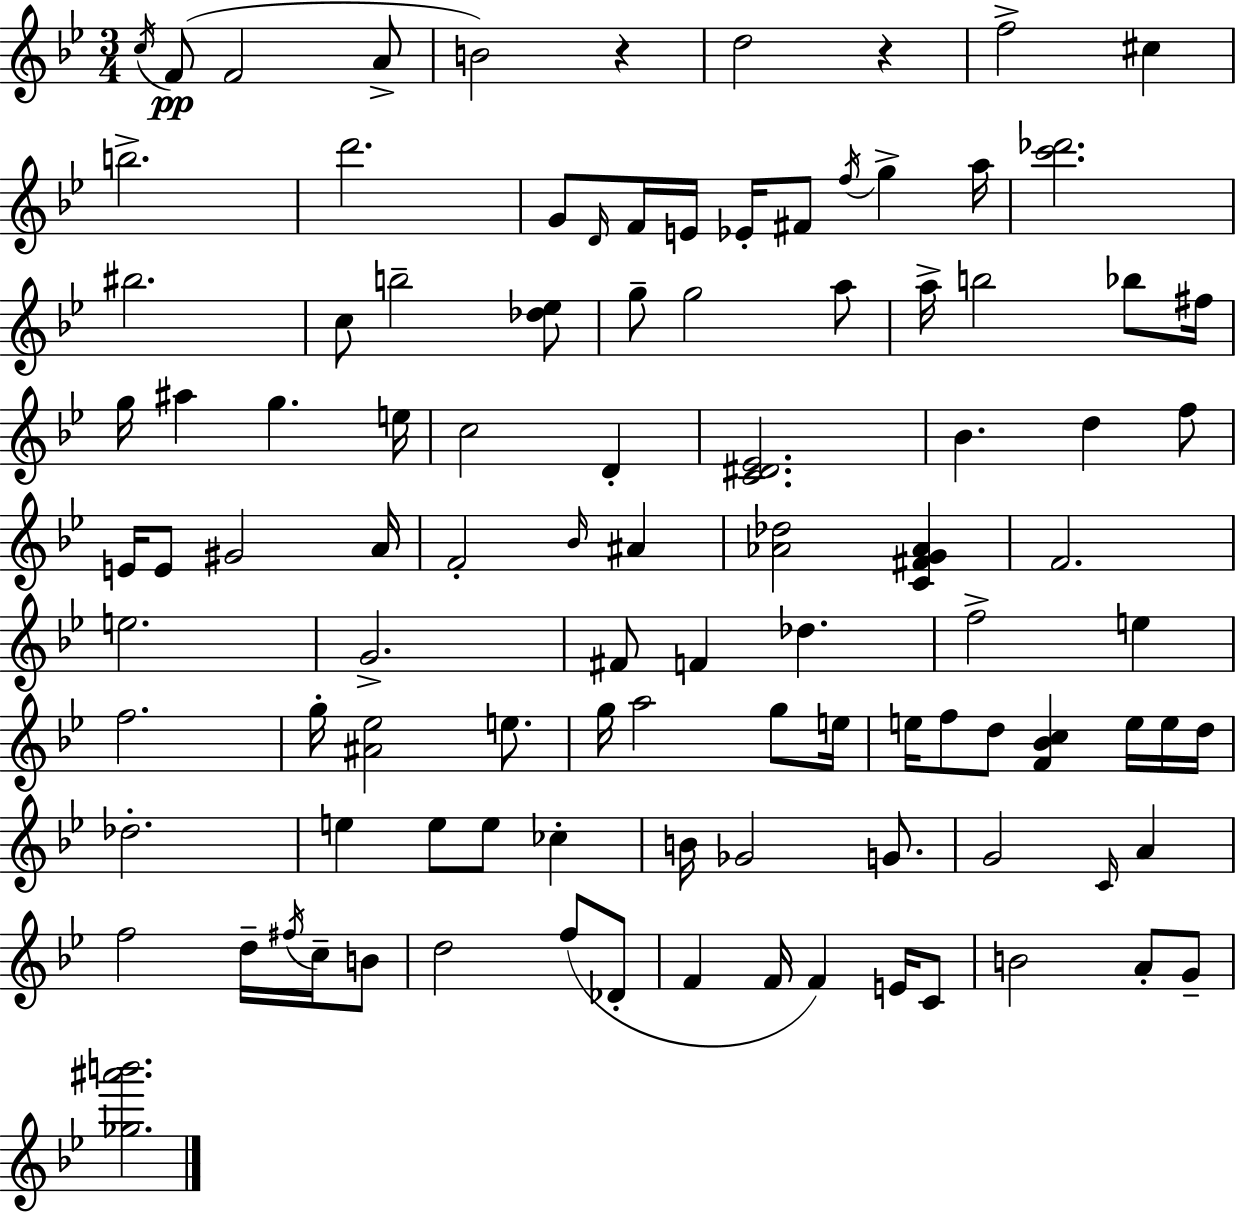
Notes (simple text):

{C5/s} F4/e F4/h A4/e B4/h R/q D5/h R/q F5/h C#5/q B5/h. D6/h. G4/e {D4/s} F4/s E4/s Eb4/s F#4/e {F5/s} G5/q A5/s [C6,Db6]/h. B#5/h. C5/e B5/h [Db5,Eb5]/e G5/e G5/h A5/e A5/s B5/h Bb5/e F#5/s G5/s A#5/q G5/q. E5/s C5/h D4/q [C4,D#4,Eb4]/h. Bb4/q. D5/q F5/e E4/s E4/e G#4/h A4/s F4/h {Bb4/s} A#4/q [Ab4,Db5]/h [C4,F#4,G4,Ab4]/q F4/h. E5/h. G4/h. F#4/e F4/q Db5/q. F5/h E5/q F5/h. G5/s [A#4,Eb5]/h E5/e. G5/s A5/h G5/e E5/s E5/s F5/e D5/e [F4,Bb4,C5]/q E5/s E5/s D5/s Db5/h. E5/q E5/e E5/e Cb5/q B4/s Gb4/h G4/e. G4/h {C4/s} A4/q F5/h D5/s {F#5/s} C5/s B4/e D5/h F5/e Db4/e F4/q F4/s F4/q E4/s C4/e B4/h A4/e G4/e [Gb5,A#6,B6]/h.